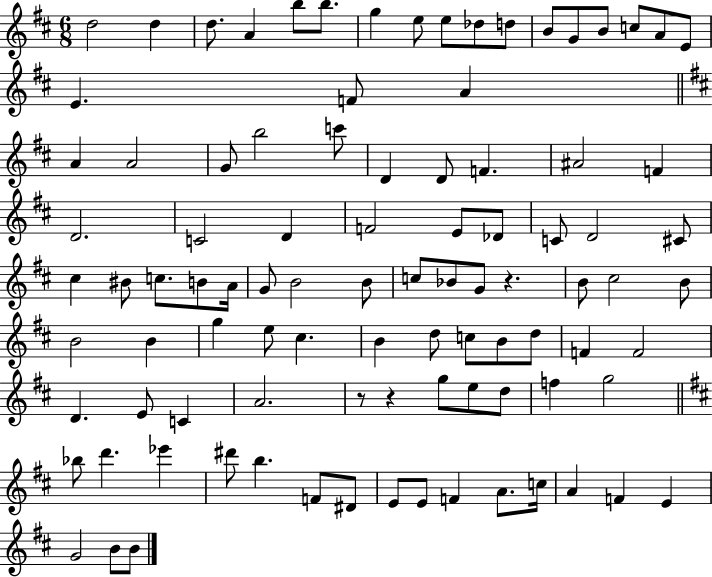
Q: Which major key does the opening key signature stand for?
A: D major